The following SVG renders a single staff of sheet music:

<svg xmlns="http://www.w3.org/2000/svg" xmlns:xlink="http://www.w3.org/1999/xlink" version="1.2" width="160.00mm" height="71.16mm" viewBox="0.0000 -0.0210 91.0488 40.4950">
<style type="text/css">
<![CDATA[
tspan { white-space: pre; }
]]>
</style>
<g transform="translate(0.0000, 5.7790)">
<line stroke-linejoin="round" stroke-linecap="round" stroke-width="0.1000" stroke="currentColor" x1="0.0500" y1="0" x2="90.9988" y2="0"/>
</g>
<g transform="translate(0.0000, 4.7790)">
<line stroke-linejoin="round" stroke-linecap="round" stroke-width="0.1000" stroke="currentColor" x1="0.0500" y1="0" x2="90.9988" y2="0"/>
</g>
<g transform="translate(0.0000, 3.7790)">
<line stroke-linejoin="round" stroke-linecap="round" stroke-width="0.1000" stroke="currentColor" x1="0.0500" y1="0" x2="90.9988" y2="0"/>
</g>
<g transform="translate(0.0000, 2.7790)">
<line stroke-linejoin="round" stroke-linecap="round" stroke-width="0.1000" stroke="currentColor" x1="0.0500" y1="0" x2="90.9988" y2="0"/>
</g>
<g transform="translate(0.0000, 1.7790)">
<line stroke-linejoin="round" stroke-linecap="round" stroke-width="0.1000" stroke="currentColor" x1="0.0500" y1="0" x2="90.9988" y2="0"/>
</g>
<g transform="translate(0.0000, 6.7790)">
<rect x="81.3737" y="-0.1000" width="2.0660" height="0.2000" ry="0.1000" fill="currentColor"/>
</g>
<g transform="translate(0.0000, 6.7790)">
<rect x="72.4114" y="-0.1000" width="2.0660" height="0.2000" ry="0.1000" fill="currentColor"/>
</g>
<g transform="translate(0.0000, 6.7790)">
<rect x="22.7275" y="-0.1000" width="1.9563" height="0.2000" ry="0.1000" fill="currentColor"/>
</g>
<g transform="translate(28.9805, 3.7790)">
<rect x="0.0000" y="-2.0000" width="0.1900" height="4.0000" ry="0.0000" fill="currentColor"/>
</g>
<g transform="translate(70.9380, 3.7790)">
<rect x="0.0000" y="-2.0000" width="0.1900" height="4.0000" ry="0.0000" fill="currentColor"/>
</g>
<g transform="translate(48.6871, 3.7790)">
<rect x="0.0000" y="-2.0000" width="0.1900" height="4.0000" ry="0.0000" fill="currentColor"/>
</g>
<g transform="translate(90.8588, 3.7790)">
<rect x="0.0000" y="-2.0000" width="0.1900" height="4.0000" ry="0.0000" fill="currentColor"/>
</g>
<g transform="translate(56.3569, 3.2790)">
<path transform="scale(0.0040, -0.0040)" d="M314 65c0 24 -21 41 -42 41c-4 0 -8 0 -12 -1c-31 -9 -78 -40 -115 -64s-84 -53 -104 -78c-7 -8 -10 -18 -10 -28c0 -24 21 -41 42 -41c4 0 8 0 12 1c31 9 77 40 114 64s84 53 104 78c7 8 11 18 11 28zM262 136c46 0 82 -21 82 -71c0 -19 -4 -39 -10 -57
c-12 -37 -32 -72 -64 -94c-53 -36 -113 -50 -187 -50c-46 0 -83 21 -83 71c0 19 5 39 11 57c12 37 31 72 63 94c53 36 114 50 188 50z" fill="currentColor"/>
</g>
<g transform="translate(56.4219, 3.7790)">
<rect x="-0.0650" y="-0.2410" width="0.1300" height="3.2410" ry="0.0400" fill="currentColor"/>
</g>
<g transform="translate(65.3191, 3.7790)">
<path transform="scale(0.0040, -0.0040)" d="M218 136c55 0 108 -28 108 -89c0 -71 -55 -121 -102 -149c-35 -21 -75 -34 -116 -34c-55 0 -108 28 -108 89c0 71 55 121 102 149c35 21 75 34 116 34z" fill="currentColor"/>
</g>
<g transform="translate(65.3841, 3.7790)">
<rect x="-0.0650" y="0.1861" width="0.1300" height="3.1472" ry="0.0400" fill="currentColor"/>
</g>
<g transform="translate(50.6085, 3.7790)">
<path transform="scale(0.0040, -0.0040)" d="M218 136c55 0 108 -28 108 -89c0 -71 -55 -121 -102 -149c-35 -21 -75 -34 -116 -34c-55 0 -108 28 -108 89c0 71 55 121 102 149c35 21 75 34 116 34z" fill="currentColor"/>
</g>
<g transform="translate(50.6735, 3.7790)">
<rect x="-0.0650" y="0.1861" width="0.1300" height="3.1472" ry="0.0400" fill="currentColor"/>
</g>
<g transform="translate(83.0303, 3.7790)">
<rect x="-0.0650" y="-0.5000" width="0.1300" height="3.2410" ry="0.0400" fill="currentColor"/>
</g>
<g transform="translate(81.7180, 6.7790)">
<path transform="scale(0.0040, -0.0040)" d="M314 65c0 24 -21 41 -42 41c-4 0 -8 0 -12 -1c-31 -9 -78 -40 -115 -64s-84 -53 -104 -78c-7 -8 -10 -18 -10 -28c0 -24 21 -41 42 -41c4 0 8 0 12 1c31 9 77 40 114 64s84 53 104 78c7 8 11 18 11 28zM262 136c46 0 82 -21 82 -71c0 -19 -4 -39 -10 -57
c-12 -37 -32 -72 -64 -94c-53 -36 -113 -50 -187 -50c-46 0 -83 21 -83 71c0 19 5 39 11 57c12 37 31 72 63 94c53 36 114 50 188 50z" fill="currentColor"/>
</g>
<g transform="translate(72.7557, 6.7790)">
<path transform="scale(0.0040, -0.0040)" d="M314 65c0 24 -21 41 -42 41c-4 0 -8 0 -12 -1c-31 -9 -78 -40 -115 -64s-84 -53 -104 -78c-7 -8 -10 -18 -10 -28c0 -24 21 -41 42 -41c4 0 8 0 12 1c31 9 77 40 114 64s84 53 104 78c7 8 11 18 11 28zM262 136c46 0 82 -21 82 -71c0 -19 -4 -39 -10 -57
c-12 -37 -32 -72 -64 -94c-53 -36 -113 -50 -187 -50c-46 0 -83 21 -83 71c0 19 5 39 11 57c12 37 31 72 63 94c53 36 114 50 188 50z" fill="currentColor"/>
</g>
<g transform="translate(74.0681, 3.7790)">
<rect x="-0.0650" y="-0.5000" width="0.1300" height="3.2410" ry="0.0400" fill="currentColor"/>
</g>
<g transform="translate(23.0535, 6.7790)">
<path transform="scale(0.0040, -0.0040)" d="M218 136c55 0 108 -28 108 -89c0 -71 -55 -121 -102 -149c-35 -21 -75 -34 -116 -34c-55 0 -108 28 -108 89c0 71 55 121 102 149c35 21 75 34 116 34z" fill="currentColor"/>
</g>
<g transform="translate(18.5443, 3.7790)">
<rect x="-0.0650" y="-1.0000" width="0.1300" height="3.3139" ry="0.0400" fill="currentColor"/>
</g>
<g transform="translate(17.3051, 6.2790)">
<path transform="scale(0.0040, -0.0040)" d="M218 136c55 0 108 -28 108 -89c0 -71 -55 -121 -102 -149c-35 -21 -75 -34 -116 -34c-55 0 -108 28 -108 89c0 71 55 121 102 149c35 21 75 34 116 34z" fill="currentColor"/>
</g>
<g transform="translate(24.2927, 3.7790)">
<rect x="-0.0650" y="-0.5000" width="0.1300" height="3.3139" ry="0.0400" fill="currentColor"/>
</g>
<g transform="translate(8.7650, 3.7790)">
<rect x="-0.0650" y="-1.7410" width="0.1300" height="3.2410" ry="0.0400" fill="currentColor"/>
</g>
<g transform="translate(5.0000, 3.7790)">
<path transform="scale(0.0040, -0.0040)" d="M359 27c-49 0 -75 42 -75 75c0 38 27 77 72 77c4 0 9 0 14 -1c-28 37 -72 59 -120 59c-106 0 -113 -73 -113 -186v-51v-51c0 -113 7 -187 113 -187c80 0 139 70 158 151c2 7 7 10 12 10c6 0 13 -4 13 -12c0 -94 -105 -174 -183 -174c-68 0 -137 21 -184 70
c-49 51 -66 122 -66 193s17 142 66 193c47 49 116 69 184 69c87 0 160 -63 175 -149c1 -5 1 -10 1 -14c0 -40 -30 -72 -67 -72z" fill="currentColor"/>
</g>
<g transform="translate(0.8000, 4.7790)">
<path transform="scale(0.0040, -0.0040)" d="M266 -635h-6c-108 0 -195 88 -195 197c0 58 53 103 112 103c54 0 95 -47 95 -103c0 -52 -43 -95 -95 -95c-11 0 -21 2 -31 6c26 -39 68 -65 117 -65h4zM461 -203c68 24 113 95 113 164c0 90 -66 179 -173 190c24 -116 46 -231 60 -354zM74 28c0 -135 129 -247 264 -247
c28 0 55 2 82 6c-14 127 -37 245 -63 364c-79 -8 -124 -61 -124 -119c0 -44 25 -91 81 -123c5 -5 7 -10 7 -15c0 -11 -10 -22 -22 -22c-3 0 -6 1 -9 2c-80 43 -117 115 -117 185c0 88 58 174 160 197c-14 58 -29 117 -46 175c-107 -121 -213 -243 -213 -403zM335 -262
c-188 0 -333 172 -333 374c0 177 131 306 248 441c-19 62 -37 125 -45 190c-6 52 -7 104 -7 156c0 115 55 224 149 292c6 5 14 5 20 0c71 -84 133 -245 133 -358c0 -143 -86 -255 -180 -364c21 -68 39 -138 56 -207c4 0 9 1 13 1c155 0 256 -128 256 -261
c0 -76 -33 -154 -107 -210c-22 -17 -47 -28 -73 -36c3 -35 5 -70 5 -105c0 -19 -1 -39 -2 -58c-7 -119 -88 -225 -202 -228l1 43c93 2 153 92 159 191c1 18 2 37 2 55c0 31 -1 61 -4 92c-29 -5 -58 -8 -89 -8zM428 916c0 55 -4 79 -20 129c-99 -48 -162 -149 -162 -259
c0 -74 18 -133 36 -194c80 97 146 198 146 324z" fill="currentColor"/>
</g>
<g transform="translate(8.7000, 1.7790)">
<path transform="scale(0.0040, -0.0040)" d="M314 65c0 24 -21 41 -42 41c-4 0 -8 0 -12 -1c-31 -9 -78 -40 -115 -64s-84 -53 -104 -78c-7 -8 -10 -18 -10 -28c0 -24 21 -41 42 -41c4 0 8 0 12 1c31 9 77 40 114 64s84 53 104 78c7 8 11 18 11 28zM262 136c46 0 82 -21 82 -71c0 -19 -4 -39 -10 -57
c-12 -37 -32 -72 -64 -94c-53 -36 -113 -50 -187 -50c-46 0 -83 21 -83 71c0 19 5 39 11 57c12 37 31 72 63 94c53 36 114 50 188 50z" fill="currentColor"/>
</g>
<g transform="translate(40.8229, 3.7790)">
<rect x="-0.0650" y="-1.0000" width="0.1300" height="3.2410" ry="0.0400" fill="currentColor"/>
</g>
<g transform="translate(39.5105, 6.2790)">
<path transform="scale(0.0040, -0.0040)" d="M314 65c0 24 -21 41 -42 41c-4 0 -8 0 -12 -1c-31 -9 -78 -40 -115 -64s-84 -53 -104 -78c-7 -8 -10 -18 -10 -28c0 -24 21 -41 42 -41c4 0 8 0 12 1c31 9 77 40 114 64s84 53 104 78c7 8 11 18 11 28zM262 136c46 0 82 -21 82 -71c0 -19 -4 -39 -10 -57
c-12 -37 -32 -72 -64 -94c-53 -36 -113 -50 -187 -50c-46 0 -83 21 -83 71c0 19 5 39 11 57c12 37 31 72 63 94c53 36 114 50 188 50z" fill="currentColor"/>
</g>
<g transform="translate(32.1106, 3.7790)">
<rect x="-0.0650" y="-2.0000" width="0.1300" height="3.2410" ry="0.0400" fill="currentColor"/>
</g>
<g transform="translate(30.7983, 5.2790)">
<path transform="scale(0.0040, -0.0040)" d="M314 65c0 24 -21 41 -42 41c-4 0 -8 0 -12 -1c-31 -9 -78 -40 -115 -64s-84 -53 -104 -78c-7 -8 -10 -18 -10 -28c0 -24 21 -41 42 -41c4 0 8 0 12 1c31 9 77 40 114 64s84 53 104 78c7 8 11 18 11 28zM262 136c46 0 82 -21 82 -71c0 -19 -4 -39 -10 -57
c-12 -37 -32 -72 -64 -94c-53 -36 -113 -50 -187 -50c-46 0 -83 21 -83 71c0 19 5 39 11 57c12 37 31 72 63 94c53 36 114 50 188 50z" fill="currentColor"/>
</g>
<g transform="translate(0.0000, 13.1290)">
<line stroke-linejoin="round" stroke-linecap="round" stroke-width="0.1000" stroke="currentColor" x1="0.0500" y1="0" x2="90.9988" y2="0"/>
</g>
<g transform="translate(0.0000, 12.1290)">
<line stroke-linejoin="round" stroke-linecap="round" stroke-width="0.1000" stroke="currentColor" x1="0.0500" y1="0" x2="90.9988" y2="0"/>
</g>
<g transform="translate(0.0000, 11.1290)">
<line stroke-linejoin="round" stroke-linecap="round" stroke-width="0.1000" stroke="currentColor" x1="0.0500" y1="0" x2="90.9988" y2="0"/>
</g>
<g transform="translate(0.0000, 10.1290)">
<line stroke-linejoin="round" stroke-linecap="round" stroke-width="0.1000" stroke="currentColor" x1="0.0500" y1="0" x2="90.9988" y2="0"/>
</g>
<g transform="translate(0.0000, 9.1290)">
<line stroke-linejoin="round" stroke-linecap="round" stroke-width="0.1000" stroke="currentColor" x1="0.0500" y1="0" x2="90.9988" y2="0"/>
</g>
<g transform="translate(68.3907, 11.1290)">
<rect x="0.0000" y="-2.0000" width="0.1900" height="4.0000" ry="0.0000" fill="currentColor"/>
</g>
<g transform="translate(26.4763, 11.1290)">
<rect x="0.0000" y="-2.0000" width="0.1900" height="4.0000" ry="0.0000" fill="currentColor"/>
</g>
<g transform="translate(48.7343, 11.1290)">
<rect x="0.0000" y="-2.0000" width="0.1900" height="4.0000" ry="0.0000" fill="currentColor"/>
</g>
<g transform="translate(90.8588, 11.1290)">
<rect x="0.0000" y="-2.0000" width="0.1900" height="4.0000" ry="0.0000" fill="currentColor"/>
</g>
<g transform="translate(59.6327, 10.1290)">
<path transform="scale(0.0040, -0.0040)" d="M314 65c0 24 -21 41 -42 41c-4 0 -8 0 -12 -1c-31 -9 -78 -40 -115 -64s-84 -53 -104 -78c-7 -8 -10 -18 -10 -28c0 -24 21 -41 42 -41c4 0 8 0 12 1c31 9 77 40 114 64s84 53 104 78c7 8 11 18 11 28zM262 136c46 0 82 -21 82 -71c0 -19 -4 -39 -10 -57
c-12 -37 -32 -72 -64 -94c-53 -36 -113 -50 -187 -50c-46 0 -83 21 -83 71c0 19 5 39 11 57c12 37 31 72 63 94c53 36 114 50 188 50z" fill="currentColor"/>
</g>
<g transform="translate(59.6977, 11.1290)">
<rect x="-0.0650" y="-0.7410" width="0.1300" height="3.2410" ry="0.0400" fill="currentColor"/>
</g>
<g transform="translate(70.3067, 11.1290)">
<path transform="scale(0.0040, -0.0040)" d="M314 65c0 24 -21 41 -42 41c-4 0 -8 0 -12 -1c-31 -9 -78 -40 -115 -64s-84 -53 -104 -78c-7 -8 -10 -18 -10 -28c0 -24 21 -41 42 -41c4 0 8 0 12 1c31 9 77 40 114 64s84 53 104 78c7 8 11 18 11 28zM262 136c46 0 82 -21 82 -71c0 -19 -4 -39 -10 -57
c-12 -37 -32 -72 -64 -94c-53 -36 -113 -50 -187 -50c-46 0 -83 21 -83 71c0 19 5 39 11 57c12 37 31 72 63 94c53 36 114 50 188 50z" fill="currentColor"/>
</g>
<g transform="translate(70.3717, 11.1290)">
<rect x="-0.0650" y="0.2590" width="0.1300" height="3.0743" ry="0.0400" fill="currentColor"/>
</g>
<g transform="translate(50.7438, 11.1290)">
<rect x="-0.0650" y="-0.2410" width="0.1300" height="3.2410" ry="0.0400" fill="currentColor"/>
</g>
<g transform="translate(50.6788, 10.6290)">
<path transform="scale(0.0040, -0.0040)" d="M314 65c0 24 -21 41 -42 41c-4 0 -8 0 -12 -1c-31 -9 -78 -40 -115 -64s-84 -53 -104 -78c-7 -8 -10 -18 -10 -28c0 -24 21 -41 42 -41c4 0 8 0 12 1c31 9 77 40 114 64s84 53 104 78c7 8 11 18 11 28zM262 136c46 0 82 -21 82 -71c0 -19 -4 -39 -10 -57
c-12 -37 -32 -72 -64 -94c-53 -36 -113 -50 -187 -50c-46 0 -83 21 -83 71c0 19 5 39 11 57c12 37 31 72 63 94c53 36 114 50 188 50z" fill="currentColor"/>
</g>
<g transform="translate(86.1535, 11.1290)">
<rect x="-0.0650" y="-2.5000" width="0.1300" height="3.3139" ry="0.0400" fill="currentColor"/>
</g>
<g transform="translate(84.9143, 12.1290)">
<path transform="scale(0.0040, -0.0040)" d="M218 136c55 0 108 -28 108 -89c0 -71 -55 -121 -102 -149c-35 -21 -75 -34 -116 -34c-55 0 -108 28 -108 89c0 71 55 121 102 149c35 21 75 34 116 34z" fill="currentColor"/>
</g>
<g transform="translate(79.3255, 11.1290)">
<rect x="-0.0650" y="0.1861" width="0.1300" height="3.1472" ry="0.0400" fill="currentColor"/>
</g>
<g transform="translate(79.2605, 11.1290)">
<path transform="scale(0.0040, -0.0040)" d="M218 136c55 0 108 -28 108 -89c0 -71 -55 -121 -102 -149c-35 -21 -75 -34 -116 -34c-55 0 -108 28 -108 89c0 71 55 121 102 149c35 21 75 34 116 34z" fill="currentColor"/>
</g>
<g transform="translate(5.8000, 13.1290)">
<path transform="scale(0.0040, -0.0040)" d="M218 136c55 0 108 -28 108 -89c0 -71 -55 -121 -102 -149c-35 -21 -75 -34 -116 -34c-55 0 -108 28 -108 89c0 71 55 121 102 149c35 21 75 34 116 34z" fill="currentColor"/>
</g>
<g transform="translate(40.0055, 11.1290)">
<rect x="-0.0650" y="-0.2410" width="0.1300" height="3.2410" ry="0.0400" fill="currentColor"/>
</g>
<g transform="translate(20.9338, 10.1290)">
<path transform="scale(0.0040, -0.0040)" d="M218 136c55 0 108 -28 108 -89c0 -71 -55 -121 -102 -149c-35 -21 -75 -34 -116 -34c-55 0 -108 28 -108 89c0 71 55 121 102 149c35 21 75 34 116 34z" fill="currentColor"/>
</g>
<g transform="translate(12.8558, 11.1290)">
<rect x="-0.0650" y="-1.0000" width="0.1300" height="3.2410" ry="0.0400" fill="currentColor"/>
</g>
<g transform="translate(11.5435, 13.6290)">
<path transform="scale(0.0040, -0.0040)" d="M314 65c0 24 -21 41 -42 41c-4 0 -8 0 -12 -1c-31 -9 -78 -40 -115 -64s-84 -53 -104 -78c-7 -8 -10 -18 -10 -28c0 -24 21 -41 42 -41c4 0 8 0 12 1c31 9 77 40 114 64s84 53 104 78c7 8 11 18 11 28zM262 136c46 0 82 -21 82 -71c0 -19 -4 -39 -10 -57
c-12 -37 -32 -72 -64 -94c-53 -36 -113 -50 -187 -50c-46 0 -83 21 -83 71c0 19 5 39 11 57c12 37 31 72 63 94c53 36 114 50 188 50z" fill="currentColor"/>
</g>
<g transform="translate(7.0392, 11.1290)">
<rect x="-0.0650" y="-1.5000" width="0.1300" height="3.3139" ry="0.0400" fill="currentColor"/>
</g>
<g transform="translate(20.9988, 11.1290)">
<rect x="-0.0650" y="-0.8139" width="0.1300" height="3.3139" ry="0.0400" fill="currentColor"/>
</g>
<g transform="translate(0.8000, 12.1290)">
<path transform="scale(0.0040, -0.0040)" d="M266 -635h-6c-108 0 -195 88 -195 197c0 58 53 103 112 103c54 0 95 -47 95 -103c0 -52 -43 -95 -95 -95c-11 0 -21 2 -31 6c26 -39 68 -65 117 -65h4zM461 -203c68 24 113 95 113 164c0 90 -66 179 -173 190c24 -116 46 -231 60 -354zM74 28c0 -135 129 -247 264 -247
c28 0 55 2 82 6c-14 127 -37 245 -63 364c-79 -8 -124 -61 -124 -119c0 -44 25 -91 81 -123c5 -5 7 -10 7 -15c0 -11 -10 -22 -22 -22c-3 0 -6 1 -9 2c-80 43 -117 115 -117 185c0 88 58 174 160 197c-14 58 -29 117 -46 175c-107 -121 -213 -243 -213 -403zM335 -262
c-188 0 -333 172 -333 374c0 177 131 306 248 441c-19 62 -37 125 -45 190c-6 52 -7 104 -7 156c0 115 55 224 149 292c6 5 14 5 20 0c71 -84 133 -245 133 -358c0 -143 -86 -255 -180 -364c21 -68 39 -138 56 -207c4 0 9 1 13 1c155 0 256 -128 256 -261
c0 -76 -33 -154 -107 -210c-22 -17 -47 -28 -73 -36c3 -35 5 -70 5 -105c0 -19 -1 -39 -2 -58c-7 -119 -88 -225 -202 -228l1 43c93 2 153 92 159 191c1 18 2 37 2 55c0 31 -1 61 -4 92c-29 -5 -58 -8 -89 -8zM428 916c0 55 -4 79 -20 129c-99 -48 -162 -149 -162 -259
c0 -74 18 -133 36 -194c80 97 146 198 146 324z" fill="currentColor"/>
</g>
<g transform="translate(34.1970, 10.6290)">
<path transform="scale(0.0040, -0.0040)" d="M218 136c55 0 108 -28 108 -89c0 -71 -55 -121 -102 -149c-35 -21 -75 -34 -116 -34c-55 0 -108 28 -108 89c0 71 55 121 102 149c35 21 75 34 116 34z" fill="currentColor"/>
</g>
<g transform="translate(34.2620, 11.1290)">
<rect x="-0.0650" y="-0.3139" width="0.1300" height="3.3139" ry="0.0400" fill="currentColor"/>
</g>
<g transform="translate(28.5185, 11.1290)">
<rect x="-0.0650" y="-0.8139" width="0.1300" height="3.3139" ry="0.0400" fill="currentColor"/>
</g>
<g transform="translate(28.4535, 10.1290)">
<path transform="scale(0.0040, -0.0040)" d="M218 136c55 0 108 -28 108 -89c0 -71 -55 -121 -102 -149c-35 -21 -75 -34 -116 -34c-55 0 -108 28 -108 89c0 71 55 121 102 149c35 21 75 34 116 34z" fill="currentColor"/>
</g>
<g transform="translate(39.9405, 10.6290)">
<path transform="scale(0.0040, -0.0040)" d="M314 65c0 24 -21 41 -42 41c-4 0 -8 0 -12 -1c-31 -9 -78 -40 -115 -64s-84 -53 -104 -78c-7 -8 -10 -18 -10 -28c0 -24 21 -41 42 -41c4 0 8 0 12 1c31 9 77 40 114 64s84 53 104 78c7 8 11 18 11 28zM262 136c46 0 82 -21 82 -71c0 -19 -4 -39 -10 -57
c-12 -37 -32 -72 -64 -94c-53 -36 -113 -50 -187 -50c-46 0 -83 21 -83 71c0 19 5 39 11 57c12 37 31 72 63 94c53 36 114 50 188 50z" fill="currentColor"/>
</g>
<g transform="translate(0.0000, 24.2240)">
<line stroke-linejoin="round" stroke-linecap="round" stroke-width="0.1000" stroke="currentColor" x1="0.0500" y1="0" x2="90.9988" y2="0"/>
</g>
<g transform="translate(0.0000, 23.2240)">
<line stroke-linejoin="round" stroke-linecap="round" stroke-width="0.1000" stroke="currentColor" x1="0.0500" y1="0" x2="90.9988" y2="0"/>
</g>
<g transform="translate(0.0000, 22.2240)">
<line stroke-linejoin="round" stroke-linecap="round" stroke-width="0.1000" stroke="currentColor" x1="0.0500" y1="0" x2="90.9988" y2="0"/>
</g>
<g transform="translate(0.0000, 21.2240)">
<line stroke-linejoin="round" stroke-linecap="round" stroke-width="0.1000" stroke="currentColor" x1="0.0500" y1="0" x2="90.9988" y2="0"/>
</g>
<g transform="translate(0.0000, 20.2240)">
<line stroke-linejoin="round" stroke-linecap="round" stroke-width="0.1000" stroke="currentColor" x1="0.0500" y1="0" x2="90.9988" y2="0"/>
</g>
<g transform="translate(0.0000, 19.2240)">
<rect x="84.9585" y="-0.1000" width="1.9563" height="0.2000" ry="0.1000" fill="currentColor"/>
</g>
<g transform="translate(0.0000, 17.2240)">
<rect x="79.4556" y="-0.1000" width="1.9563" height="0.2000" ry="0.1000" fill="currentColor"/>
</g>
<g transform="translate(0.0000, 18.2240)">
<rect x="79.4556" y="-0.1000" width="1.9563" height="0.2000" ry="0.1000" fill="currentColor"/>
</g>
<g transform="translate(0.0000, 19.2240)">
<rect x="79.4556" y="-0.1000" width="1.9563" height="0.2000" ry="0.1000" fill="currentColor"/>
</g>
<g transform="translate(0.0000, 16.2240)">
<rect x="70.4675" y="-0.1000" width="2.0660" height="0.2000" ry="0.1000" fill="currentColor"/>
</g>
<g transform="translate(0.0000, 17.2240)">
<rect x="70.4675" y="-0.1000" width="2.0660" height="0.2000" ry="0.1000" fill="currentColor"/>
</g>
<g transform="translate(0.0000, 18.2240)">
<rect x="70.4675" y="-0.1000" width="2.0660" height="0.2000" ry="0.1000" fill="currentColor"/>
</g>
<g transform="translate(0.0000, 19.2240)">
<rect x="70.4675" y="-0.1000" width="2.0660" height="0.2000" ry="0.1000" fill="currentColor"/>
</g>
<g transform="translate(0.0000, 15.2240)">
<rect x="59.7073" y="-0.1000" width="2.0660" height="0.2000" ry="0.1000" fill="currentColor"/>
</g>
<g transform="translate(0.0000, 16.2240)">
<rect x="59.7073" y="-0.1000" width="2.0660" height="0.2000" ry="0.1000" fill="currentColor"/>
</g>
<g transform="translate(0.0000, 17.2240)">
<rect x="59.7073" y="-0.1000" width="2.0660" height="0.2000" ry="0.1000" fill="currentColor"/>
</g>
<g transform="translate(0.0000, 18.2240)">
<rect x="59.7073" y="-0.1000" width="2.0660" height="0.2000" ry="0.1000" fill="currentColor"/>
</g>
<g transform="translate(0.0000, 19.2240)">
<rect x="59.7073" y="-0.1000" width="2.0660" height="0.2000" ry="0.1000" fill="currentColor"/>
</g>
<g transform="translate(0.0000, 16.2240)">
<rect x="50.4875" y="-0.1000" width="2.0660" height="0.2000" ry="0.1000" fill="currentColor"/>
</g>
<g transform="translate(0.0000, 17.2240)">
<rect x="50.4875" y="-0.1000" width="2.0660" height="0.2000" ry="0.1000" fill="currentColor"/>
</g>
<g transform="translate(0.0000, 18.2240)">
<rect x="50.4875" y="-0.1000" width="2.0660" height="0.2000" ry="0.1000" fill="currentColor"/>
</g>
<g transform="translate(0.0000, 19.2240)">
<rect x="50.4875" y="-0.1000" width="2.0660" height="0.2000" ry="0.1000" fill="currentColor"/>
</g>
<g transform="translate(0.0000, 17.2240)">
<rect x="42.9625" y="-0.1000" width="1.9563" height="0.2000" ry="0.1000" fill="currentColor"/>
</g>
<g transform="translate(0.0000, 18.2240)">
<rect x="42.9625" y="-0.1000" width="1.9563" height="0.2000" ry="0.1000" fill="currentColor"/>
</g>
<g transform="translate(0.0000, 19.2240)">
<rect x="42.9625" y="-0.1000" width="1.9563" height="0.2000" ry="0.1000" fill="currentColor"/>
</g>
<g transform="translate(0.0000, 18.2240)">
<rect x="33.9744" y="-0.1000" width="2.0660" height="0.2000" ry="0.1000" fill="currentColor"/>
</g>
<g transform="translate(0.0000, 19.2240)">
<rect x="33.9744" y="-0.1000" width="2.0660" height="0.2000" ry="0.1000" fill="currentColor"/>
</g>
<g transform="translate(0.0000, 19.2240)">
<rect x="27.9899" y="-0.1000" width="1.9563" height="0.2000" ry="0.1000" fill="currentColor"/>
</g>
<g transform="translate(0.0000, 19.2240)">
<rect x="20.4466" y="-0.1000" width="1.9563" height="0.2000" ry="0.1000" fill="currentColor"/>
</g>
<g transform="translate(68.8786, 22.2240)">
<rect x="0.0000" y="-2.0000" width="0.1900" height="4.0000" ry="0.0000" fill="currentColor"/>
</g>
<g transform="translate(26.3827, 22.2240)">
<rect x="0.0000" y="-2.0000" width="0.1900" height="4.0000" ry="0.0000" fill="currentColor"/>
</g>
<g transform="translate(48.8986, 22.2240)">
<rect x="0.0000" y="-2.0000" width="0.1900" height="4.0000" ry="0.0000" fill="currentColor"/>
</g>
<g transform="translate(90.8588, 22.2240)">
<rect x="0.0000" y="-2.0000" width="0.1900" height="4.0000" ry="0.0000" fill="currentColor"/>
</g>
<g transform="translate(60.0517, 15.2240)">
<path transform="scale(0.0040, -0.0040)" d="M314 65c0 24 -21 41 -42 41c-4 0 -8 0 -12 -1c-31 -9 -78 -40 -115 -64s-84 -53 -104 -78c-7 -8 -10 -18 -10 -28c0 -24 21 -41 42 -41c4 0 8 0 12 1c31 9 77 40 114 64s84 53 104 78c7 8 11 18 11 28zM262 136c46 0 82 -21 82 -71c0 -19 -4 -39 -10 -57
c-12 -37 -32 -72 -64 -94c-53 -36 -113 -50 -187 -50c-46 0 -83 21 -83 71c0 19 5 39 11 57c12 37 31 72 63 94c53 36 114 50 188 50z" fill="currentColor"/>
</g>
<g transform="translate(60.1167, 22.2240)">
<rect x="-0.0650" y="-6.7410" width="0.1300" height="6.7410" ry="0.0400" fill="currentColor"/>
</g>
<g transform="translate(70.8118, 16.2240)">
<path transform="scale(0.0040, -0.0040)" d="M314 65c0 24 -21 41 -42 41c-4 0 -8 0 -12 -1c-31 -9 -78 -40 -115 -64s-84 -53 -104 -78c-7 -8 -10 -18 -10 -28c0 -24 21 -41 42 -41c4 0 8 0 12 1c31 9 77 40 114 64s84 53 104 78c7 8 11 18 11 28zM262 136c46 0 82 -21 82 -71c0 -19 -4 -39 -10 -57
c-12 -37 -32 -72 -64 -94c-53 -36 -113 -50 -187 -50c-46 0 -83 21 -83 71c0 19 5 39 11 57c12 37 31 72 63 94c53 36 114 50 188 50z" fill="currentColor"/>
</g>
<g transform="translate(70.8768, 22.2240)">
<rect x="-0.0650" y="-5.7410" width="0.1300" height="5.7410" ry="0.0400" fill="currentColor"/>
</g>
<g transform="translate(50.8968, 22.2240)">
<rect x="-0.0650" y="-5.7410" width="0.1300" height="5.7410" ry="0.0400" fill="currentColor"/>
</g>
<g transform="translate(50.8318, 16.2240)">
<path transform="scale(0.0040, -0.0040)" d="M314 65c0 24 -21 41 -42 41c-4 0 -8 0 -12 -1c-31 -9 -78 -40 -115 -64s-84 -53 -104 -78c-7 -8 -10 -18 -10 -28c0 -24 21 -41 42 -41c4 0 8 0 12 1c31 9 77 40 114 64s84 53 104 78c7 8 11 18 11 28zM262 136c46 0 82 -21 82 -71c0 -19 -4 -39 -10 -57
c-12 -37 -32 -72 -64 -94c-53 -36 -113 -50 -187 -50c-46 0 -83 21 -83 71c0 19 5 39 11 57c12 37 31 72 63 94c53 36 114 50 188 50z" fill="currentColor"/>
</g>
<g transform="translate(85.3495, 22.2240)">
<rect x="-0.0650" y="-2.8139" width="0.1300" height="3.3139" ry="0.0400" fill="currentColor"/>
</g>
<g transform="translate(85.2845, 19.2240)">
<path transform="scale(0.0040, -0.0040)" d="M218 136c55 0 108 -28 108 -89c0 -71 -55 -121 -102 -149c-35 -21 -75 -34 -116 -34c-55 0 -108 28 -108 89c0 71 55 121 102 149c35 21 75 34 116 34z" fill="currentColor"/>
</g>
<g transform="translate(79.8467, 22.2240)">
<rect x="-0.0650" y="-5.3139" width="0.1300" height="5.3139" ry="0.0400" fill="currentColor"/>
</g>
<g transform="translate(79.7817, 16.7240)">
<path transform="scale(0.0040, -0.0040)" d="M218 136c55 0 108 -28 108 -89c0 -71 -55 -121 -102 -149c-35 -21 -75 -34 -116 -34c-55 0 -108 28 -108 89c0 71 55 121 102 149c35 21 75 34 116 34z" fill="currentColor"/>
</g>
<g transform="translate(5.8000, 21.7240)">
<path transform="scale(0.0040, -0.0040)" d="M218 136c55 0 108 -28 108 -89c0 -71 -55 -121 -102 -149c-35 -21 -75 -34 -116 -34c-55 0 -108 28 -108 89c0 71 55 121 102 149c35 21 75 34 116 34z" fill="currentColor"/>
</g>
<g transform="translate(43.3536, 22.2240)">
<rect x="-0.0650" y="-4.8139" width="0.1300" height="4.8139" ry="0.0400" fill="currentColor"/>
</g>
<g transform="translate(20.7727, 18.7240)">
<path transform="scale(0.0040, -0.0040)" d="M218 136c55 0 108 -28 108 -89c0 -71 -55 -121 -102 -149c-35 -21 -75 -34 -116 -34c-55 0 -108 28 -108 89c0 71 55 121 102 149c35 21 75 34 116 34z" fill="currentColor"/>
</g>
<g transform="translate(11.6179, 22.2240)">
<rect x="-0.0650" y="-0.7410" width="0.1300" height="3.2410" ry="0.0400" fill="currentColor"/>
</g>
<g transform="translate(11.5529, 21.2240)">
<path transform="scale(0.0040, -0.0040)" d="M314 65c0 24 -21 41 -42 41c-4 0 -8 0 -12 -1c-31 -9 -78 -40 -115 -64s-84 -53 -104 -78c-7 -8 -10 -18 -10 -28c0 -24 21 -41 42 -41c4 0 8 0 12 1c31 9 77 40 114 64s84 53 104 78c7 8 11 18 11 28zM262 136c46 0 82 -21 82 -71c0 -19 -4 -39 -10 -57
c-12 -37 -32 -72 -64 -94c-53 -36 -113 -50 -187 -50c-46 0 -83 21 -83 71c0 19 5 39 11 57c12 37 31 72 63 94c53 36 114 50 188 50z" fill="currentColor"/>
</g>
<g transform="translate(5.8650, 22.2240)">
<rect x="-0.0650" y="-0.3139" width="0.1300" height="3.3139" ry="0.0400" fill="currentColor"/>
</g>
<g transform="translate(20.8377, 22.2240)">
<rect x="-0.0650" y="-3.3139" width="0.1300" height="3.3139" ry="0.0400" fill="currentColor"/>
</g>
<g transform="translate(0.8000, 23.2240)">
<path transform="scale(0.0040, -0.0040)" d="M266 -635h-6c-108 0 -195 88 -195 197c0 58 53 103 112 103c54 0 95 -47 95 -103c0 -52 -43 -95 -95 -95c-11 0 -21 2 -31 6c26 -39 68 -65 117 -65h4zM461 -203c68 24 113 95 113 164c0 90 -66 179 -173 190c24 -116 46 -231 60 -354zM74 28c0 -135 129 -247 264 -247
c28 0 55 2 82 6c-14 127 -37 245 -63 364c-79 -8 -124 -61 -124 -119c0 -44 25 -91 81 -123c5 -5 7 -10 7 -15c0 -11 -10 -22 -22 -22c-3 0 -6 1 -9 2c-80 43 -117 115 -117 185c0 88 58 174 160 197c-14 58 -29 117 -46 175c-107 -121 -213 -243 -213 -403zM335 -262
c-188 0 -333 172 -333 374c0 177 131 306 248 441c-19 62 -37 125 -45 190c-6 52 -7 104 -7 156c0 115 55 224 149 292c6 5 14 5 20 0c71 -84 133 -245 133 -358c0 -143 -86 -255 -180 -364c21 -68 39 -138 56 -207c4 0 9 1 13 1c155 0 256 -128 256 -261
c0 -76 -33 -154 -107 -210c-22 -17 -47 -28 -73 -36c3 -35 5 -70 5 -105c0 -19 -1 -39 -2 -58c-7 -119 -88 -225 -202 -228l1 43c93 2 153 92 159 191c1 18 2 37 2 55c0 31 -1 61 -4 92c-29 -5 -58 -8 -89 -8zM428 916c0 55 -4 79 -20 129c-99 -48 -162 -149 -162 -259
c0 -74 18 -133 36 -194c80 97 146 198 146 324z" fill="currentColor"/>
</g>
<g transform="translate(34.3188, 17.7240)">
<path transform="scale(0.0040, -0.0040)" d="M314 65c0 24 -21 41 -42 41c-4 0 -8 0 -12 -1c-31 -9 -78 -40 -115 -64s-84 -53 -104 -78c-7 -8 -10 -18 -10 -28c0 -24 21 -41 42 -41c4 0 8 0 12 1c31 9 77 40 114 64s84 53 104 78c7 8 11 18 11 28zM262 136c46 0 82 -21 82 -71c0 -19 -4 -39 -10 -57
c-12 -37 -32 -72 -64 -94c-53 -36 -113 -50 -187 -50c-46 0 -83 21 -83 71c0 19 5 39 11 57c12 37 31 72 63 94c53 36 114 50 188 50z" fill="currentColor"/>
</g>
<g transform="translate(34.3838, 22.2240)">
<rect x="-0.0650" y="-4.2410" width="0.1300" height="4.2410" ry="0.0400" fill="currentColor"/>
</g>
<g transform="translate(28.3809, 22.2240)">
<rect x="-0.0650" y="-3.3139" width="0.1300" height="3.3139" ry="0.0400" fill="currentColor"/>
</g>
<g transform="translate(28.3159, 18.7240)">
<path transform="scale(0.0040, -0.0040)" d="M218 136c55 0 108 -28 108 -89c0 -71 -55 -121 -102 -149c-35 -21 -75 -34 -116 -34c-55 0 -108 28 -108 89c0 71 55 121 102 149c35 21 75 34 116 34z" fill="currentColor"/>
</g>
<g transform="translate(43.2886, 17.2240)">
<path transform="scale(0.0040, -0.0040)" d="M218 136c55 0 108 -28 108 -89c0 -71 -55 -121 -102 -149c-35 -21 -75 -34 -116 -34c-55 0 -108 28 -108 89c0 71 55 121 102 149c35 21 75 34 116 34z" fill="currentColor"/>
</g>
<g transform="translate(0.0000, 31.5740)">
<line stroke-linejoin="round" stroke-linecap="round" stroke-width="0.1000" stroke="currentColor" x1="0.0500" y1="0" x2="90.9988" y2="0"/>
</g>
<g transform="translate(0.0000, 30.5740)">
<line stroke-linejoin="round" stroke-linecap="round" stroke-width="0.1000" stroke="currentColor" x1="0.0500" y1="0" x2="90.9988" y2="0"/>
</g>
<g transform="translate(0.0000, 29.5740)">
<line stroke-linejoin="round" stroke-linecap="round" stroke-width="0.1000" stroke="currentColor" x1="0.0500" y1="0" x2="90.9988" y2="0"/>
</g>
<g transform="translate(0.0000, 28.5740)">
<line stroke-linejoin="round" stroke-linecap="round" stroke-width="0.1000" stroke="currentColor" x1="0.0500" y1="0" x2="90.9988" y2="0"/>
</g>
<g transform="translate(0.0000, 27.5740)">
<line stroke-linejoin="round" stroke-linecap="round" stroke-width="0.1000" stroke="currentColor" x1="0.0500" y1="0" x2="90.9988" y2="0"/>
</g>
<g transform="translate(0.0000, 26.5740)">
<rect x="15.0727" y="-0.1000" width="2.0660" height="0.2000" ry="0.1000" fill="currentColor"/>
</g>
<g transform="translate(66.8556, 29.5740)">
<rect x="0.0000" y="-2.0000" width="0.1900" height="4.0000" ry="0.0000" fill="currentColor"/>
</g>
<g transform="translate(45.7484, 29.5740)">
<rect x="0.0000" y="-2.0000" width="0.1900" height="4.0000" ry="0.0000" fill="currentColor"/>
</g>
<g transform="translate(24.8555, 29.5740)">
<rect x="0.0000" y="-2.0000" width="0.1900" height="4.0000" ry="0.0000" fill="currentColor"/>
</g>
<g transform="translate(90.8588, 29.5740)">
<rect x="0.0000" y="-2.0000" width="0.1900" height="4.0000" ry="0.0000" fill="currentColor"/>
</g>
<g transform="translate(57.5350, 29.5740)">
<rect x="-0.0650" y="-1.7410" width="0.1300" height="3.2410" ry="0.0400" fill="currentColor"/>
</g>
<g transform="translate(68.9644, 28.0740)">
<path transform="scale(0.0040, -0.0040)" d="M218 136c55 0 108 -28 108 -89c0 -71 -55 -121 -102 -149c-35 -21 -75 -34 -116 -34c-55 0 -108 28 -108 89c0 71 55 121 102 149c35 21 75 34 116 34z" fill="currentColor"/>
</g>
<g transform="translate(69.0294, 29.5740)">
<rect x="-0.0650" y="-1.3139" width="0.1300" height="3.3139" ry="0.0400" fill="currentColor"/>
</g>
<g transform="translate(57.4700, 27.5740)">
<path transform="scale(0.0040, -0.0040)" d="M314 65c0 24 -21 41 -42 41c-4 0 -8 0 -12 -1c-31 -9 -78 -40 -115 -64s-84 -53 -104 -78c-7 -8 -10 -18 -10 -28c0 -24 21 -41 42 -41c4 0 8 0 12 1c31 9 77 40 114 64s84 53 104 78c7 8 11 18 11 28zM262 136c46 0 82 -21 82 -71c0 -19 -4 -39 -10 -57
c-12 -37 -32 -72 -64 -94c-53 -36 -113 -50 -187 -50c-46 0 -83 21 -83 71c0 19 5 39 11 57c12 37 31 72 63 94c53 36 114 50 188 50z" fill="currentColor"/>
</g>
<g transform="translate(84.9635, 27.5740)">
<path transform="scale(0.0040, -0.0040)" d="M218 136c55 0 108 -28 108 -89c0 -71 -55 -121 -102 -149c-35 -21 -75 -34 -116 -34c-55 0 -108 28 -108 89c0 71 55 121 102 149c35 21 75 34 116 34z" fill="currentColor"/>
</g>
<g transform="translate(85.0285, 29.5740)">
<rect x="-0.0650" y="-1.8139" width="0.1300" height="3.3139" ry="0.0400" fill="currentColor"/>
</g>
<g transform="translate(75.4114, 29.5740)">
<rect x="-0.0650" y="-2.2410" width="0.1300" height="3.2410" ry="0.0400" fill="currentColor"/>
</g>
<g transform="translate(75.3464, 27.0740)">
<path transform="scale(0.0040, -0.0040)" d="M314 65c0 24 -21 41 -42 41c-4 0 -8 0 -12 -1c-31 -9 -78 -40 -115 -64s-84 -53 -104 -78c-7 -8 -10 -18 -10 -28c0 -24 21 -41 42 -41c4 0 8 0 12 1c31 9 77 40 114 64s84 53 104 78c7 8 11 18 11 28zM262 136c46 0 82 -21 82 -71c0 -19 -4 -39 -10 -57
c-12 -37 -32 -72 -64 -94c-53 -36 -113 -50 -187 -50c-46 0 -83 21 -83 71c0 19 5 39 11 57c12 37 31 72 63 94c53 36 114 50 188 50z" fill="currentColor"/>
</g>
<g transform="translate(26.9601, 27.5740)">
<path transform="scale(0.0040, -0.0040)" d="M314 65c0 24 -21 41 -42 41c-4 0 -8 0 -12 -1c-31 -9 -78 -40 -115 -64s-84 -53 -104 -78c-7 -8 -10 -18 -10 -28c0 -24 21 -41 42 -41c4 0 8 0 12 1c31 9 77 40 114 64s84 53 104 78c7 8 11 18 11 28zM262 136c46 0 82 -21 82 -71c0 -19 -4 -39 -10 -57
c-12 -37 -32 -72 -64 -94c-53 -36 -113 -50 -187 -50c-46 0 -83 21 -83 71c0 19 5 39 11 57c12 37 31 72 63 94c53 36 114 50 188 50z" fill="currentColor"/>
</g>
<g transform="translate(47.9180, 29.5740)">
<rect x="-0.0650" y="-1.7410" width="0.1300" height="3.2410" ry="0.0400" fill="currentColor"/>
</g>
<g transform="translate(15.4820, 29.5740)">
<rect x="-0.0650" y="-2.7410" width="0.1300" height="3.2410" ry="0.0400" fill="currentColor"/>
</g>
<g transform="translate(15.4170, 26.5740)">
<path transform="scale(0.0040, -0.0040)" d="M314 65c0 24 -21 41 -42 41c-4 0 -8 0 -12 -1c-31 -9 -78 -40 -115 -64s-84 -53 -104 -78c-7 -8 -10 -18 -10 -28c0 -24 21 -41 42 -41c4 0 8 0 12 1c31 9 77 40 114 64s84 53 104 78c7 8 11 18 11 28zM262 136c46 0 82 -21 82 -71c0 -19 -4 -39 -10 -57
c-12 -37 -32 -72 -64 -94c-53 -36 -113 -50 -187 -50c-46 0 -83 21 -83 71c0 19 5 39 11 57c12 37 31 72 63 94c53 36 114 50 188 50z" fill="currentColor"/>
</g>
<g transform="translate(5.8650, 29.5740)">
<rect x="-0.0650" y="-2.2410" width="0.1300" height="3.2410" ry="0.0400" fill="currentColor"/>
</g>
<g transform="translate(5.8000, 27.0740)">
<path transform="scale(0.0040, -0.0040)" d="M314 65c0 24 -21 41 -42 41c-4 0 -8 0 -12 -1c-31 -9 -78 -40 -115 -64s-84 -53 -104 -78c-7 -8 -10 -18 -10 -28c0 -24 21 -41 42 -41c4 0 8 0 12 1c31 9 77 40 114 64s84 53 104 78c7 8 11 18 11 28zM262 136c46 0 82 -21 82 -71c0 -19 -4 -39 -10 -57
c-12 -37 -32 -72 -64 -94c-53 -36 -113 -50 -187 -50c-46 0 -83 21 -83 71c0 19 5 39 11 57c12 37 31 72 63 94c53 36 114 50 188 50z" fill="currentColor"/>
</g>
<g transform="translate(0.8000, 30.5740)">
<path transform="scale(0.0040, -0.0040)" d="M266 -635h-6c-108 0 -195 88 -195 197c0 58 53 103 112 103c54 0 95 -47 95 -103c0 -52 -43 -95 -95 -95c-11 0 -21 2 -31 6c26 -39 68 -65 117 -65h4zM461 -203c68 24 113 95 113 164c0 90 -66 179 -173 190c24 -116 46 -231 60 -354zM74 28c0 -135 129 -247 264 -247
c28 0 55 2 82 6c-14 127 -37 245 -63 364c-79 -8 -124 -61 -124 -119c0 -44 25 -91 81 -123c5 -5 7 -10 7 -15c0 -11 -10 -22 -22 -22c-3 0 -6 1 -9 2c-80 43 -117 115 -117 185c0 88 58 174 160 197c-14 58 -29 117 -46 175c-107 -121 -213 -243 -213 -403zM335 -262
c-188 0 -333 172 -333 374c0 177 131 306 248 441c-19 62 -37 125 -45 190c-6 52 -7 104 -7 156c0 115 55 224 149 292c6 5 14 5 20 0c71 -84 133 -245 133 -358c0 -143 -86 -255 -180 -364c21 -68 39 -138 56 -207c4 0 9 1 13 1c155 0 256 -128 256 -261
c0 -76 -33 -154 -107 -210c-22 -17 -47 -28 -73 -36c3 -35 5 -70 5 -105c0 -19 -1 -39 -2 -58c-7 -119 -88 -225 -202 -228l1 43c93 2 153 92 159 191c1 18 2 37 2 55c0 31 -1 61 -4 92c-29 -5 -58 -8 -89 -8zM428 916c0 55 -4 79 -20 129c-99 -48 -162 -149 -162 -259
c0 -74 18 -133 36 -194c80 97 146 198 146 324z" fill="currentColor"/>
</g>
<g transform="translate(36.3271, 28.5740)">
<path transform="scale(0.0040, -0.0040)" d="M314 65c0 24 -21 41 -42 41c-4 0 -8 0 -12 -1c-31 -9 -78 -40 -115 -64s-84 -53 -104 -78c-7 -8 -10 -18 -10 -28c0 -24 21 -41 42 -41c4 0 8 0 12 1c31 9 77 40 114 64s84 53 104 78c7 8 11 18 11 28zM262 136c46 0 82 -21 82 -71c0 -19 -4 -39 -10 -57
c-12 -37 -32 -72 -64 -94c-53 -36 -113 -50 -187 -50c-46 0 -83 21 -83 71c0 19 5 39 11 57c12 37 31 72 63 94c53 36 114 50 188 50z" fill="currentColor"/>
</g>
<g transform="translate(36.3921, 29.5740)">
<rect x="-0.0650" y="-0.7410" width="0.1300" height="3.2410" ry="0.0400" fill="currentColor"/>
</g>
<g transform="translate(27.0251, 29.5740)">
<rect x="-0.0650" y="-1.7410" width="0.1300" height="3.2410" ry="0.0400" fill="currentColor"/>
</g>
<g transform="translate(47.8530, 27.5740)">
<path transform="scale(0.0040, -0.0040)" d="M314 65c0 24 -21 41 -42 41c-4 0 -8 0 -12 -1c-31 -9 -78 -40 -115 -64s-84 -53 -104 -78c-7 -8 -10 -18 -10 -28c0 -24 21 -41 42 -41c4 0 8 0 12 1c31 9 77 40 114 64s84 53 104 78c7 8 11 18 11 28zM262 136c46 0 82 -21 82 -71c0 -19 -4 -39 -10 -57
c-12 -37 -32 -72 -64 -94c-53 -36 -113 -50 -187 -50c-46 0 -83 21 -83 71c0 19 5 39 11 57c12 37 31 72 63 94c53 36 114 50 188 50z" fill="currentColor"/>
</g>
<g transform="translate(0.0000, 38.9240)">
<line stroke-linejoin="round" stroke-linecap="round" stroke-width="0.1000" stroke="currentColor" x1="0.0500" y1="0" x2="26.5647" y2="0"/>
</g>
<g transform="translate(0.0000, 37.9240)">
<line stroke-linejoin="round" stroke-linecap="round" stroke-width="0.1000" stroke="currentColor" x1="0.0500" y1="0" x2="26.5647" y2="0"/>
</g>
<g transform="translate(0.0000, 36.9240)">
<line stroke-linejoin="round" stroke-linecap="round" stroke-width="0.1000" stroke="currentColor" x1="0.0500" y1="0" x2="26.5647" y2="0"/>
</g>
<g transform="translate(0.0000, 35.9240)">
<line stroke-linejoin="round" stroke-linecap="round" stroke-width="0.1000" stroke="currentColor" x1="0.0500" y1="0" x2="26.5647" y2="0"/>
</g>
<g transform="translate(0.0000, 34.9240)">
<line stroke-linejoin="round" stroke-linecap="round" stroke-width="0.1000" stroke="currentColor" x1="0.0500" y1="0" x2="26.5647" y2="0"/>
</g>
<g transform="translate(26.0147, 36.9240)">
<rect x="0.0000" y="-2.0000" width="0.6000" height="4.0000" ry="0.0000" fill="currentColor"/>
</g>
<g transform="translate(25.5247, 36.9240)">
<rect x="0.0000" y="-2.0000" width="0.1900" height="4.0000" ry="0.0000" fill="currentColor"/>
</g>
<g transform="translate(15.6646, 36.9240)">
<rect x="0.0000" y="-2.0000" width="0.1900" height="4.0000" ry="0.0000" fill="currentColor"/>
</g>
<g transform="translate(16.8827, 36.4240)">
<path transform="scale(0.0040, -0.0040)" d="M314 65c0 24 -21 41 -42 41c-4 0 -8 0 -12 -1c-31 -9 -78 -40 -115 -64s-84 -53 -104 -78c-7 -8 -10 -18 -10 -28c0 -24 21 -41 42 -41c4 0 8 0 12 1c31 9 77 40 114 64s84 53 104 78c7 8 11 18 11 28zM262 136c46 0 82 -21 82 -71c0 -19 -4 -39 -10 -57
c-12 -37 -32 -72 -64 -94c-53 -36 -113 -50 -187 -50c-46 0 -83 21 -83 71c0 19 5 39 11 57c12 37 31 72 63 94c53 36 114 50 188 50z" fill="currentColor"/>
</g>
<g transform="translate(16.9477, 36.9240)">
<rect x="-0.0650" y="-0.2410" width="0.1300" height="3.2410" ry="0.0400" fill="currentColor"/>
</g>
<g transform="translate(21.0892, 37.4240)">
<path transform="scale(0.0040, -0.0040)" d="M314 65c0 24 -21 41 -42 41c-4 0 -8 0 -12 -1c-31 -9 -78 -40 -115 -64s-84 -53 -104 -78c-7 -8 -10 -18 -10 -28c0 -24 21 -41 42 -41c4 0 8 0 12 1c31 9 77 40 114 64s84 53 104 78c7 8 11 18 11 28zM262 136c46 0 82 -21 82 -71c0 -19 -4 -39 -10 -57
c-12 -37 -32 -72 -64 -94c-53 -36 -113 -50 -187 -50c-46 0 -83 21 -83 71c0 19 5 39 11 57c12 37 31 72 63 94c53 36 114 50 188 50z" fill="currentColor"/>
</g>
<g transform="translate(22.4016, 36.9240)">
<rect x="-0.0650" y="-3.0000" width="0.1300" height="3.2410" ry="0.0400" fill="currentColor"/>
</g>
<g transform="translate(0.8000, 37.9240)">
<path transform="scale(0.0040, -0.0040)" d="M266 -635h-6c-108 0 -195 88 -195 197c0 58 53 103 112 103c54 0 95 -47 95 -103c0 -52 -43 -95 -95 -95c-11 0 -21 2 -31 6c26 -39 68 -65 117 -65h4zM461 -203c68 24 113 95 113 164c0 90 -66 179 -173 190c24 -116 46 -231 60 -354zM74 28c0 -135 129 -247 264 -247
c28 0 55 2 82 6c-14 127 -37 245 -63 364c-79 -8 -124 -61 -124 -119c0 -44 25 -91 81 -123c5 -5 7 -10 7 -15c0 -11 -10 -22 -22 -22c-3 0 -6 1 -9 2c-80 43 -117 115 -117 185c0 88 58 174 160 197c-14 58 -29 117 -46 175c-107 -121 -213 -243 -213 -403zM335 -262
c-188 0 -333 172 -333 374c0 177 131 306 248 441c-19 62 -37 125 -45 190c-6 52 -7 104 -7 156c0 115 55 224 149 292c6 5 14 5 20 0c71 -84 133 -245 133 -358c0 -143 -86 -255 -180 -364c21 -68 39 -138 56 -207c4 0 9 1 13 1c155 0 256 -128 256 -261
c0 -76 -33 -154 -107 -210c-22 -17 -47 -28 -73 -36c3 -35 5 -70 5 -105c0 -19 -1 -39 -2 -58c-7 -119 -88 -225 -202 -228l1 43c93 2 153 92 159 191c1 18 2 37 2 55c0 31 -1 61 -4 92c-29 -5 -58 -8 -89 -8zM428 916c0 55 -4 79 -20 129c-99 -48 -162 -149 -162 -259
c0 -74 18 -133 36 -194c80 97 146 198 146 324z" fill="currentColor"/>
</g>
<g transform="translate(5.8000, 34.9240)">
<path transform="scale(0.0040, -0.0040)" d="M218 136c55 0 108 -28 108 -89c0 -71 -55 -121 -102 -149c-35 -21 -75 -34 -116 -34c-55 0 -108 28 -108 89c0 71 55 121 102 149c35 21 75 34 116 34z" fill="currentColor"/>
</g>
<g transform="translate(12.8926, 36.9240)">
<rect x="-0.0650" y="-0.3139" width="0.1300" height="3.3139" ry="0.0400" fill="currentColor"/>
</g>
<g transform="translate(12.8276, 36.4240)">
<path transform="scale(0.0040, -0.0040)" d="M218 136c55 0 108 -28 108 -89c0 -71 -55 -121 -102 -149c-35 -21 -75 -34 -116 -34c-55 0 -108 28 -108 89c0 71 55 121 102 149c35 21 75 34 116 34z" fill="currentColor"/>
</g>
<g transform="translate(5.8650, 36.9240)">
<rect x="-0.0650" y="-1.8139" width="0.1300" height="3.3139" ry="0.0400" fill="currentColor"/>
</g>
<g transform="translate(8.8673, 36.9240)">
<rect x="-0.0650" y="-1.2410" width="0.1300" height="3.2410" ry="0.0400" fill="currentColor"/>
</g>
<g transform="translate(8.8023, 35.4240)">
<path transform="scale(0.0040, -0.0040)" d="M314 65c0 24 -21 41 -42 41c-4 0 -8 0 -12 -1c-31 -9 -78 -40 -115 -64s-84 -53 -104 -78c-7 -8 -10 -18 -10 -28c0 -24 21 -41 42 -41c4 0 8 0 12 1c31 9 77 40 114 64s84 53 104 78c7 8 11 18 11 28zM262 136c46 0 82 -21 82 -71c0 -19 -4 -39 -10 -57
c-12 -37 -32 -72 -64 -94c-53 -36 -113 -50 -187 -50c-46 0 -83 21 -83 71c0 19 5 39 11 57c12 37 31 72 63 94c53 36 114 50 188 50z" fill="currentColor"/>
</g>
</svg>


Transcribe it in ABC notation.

X:1
T:
M:C
L:1/8
K:C
f4 D2 C2 | F4 D4 | B2 c4 B2 | C4 C4 |
E2 D4 d2 | d2 c2 c4 | c4 d4 | B4 B2 G2 |
c2 d4 b2 | b2 d'4 e'2 | g'4 b'4 | g'4 f'2 a2 |
g4 a4 | f4 d4 | f4 f4 | e2 g4 f2 |
f2 e4 c2 | c4 A4 |]